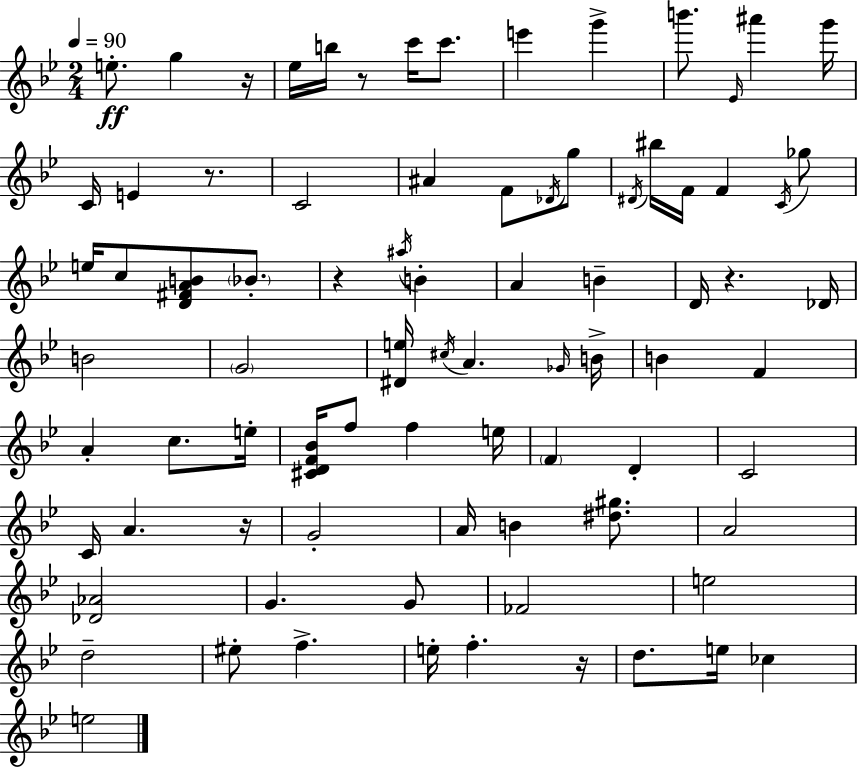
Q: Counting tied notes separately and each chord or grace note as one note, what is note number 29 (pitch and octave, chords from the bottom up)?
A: Bb4